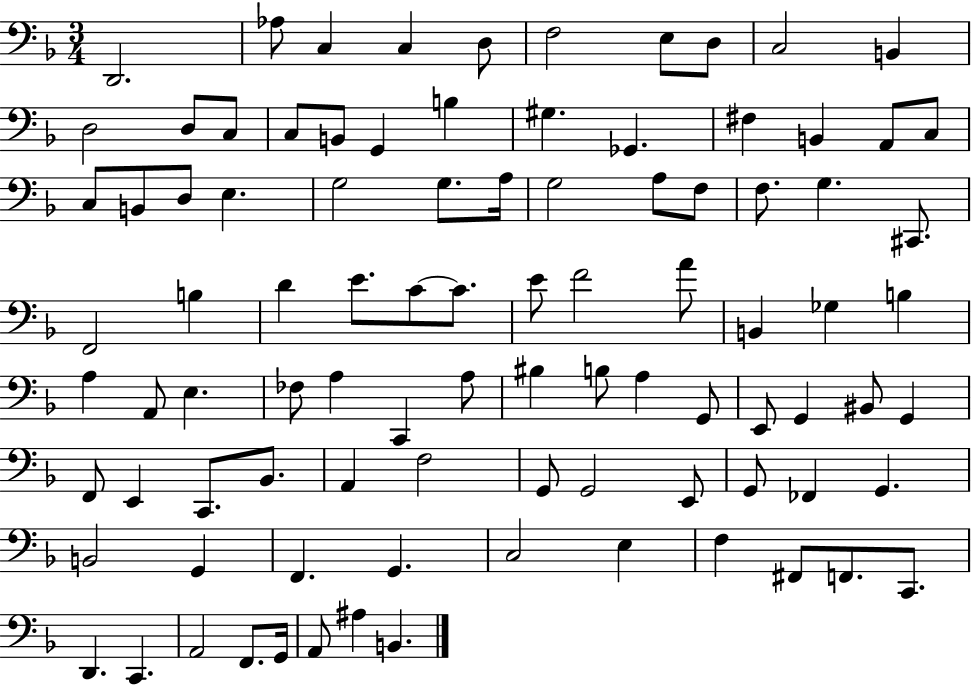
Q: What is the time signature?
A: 3/4